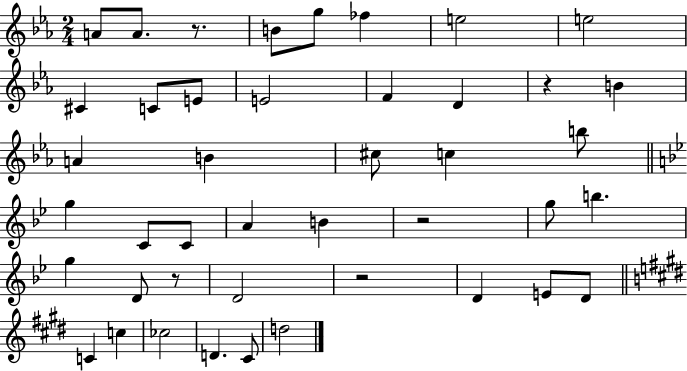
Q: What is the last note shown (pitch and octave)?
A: D5